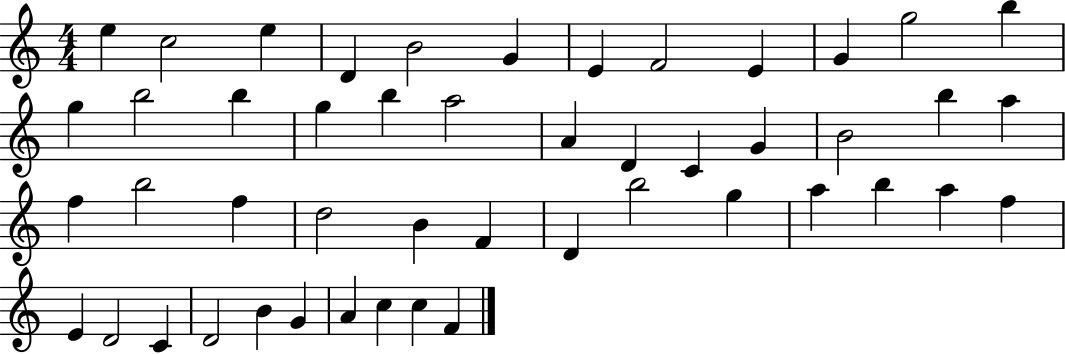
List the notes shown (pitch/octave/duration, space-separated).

E5/q C5/h E5/q D4/q B4/h G4/q E4/q F4/h E4/q G4/q G5/h B5/q G5/q B5/h B5/q G5/q B5/q A5/h A4/q D4/q C4/q G4/q B4/h B5/q A5/q F5/q B5/h F5/q D5/h B4/q F4/q D4/q B5/h G5/q A5/q B5/q A5/q F5/q E4/q D4/h C4/q D4/h B4/q G4/q A4/q C5/q C5/q F4/q